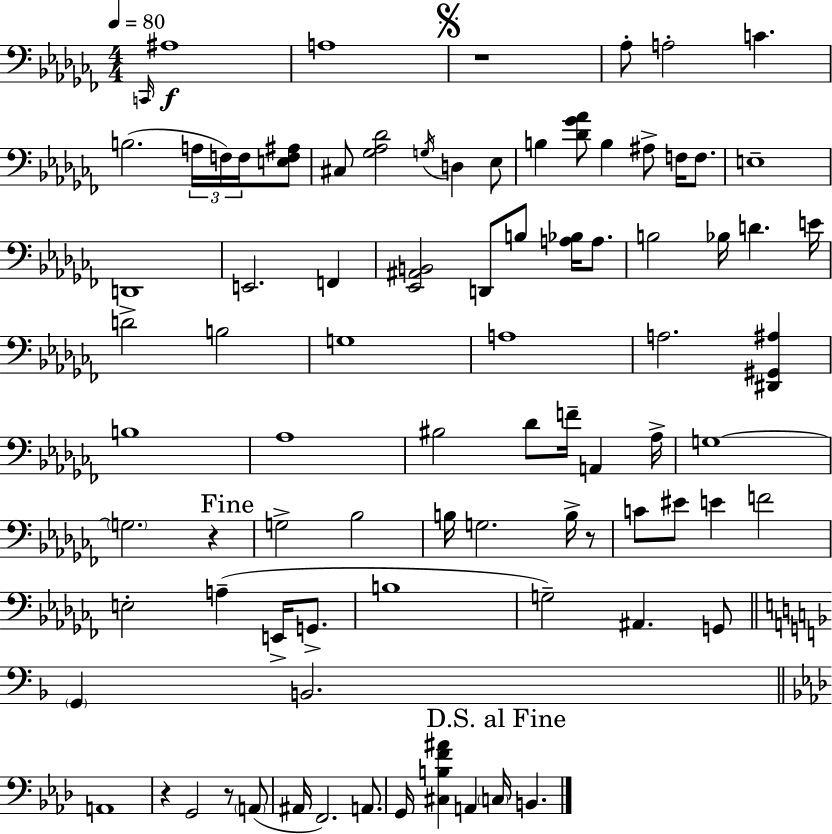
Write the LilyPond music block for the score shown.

{
  \clef bass
  \numericTimeSignature
  \time 4/4
  \key aes \minor
  \tempo 4 = 80
  \grace { c,16 }\f ais1 | a1 | \mark \markup { \musicglyph "scripts.segno" } r1 | aes8-. a2-. c'4. | \break b2.( \tuplet 3/2 { a16 f16) f16 } <e f ais>8 | cis8 <ges aes des'>2 \acciaccatura { g16 } d4 ees8 | b4 <des' ges' aes'>8 b4 ais8-> f16 f8. | e1-- | \break d,1 | e,2. f,4 | <ees, ais, b,>2 d,8 b8 <a bes>16 a8. | b2 bes16 d'4. e'16 | \break d'2-> b2 | g1 | a1 | a2. <dis, gis, ais>4 | \break b1 | aes1 | bis2 des'8 f'16-- a,4 aes16-> | g1~ | \break \parenthesize g2. r4 | \once \override Score.RehearsalMark.break-visibility = #begin-of-line-invisible \once \override Score.RehearsalMark.self-alignment-X = #RIGHT \mark "Fine" g2-> bes2 | b16 g2. b16-> r8 | c'8 eis'8 e'4 f'2 | \break e2-. a4--( e,16-> g,8.-> | b1 | g2--) ais,4. g,8 | \bar "||" \break \key d \minor \parenthesize g,4 b,2. | \bar "||" \break \key f \minor a,1 | r4 g,2 r8 \parenthesize a,8( | ais,16 f,2.) a,8. | g,16 <cis b f' ais'>4 a,4 \parenthesize c16 b,4. | \break \once \override Score.RehearsalMark.break-visibility = #begin-of-line-invisible \once \override Score.RehearsalMark.self-alignment-X = #RIGHT \mark "D.S. al Fine" \bar "|."
}